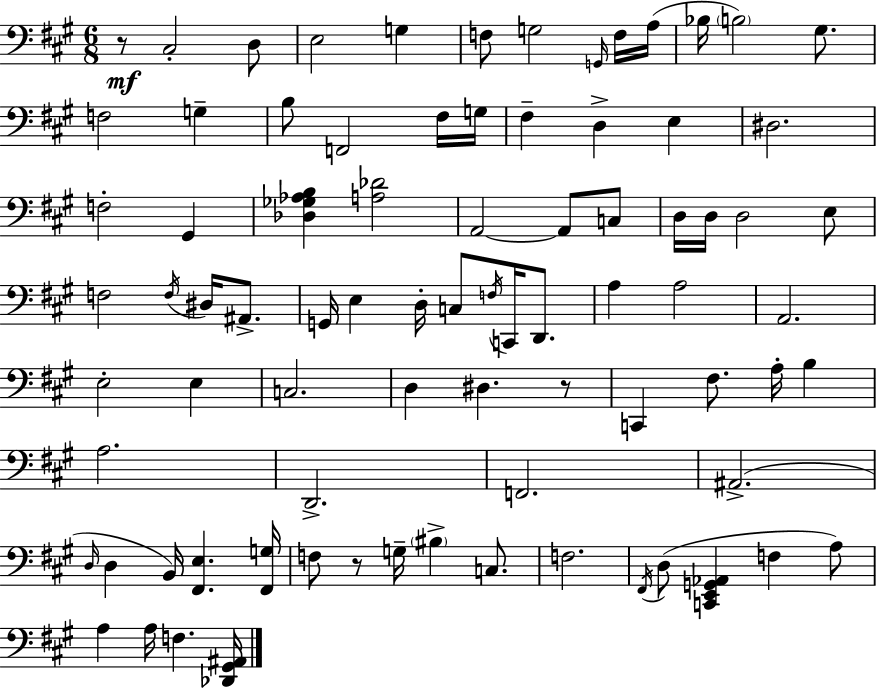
{
  \clef bass
  \numericTimeSignature
  \time 6/8
  \key a \major
  r8\mf cis2-. d8 | e2 g4 | f8 g2 \grace { g,16 } f16 a16( | bes16 \parenthesize b2) gis8. | \break f2 g4-- | b8 f,2 fis16 g16 | fis4-- d4-> e4 | dis2. | \break f2-. gis,4 | <des ges aes b>4 <a des'>2 | a,2~ a,8 c8 | d16 d16 d2 e8 | \break f2 \acciaccatura { f16 } dis16 ais,8.-> | g,16 e4 d16-. c8 \acciaccatura { f16 } c,16 d,8. | a4 a2 | a,2. | \break e2-. e4 | c2. | d4 dis4. r8 | c,4 fis8. a16-. b4 | \break a2. | d,2.-> | f,2. | ais,2.->( | \break \grace { d16 } d4 b,16) <fis, e>4. <fis, g>16 | f8 r8 g16-- \parenthesize bis4-> c8. | f2. | \acciaccatura { fis,16 }( d8 <c, e, g, aes,>4 f4 a8) | \break a4 a16 f4. <des, gis, ais,>16 | \bar "|."
}